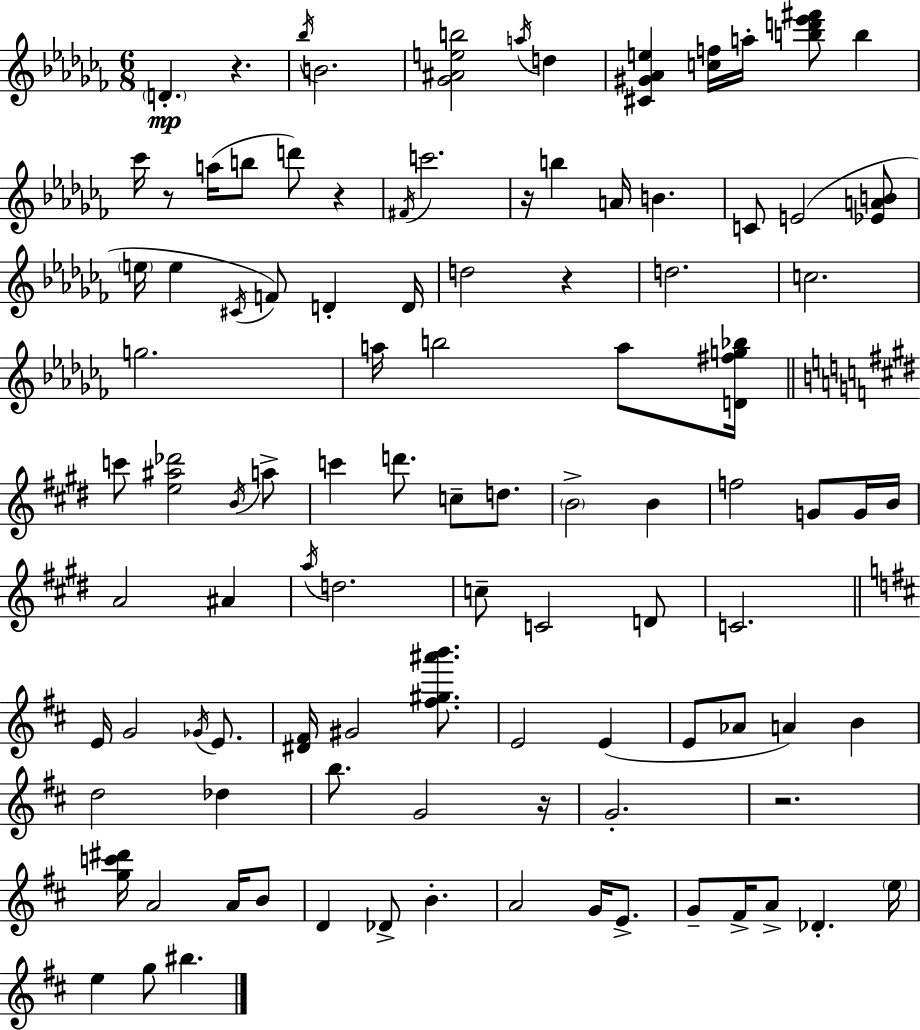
D4/q. R/q. {Bb5/s} B4/h. [Gb4,A#4,E5,B5]/h {A5/s} D5/q [C#4,G#4,Ab4,E5]/q [C5,F5]/s A5/s [B5,D6,Eb6,F#6]/e B5/q Cb6/s R/e A5/s B5/e D6/e R/q {F#4/s} C6/h. R/s B5/q A4/s B4/q. C4/e E4/h [Eb4,A4,B4]/e E5/s E5/q {C#4/s} F4/e D4/q D4/s D5/h R/q D5/h. C5/h. G5/h. A5/s B5/h A5/e [D4,F#5,G5,Bb5]/s C6/e [E5,A#5,Db6]/h {B4/s} A5/e C6/q D6/e. C5/e D5/e. B4/h B4/q F5/h G4/e G4/s B4/s A4/h A#4/q {A5/s} D5/h. C5/e C4/h D4/e C4/h. E4/s G4/h {Gb4/s} E4/e. [D#4,F#4]/s G#4/h [F#5,G#5,A#6,B6]/e. E4/h E4/q E4/e Ab4/e A4/q B4/q D5/h Db5/q B5/e. G4/h R/s G4/h. R/h. [G5,C6,D#6]/s A4/h A4/s B4/e D4/q Db4/e B4/q. A4/h G4/s E4/e. G4/e F#4/s A4/e Db4/q. E5/s E5/q G5/e B#5/q.